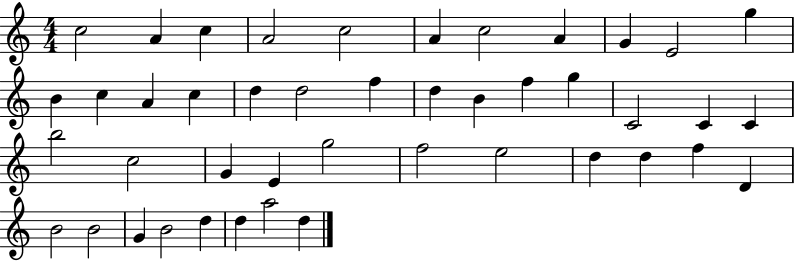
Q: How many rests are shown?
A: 0